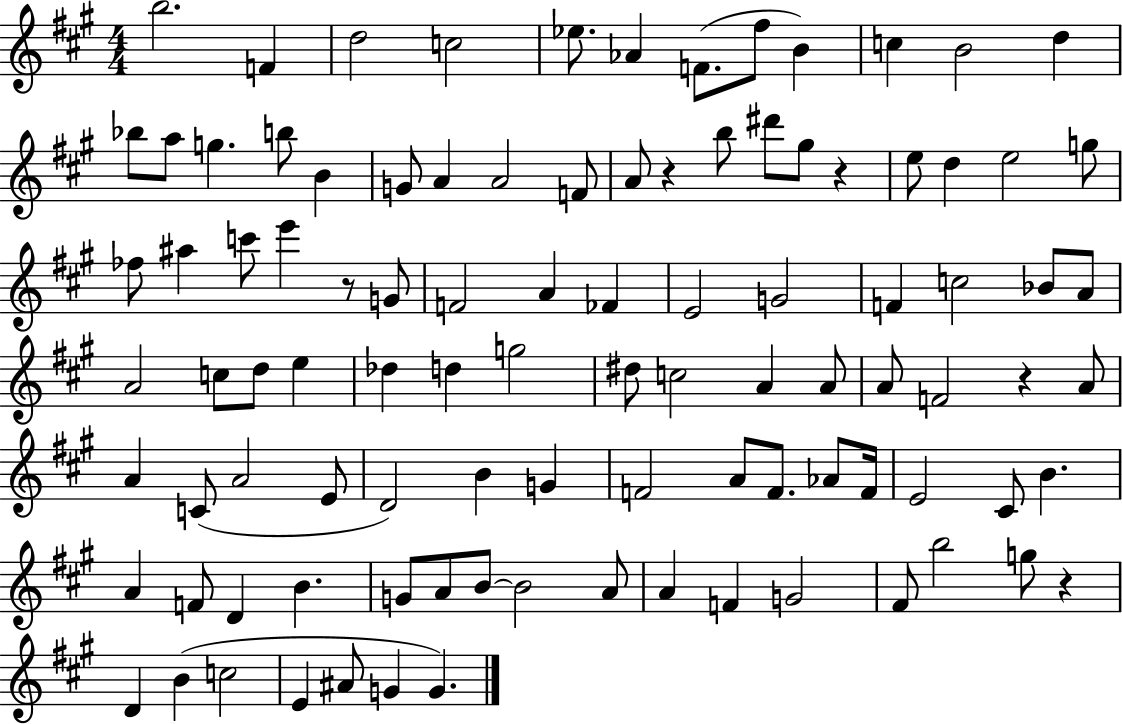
{
  \clef treble
  \numericTimeSignature
  \time 4/4
  \key a \major
  b''2. f'4 | d''2 c''2 | ees''8. aes'4 f'8.( fis''8 b'4) | c''4 b'2 d''4 | \break bes''8 a''8 g''4. b''8 b'4 | g'8 a'4 a'2 f'8 | a'8 r4 b''8 dis'''8 gis''8 r4 | e''8 d''4 e''2 g''8 | \break fes''8 ais''4 c'''8 e'''4 r8 g'8 | f'2 a'4 fes'4 | e'2 g'2 | f'4 c''2 bes'8 a'8 | \break a'2 c''8 d''8 e''4 | des''4 d''4 g''2 | dis''8 c''2 a'4 a'8 | a'8 f'2 r4 a'8 | \break a'4 c'8( a'2 e'8 | d'2) b'4 g'4 | f'2 a'8 f'8. aes'8 f'16 | e'2 cis'8 b'4. | \break a'4 f'8 d'4 b'4. | g'8 a'8 b'8~ b'2 a'8 | a'4 f'4 g'2 | fis'8 b''2 g''8 r4 | \break d'4 b'4( c''2 | e'4 ais'8 g'4 g'4.) | \bar "|."
}